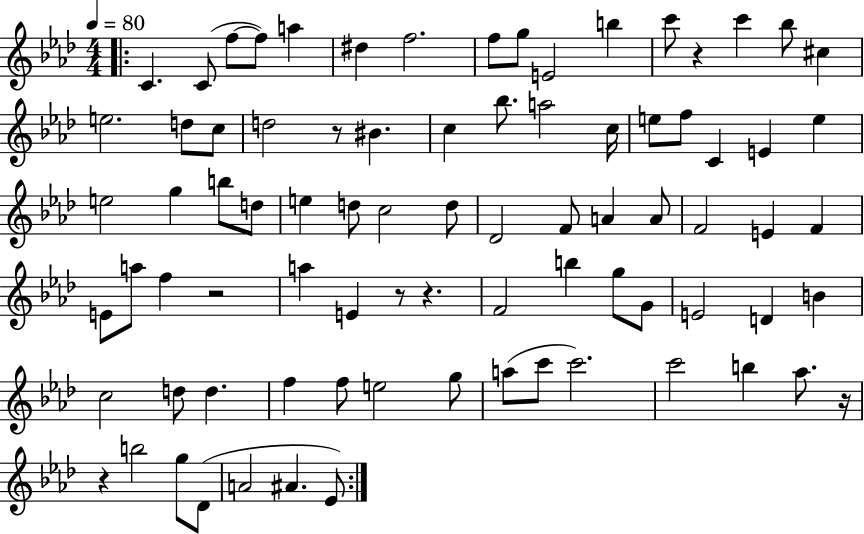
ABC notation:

X:1
T:
M:4/4
L:1/8
Q:1/4=80
K:Ab
|: C3 (C f- f) =a2 | ^d2 f6 | f g =E4 =b2 | c' z2 c'2 b ^c2 |
=e6 =d c | =d4 z ^B3 | c2 b3/2 =a4 c/2 | =e f C2 =E2 =e2 |
=e4 g2 =b =d | =e2 =d c4 =d | D4 F =A2 =A | F4 =E2 F2 |
=E =a f2 z4 | =a2 =E2 z z3 | F4 =b2 g G | =E4 =D2 =B2 |
c4 =d =d3 | f2 f =e4 g | (=a c' c'6) | c'4 =b2 a3/2 z/2 |
z2 =b4 g (D | =A4 ^A3 E) :|